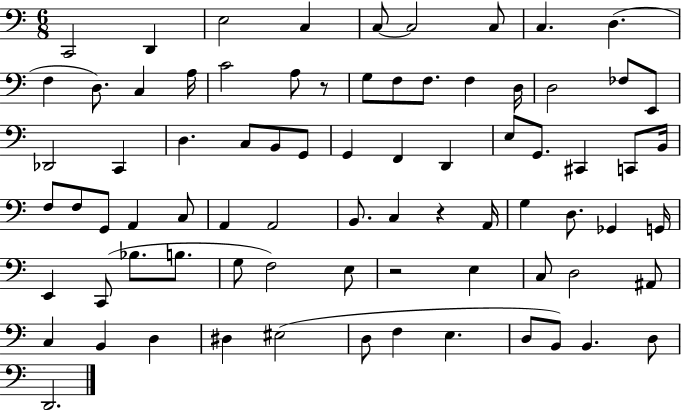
X:1
T:
M:6/8
L:1/8
K:C clef=bass
C,,4 D,,2 | E,4 C,2 | C,- C,4 C, | C,3 (D,3 |
F,2 D,3/2) C,2 A,/2 | C4 A, z | G, F, F,3/2 F,2 D,/2 | D,4 _F, E,, |
_D,,4 C,,2 | D,3 C, B,, G,, | G,,2 F,,2 D,,2 | E, G,,3/2 ^C,,2 =C,, B,,/2 |
F, F, G,, A,,2 C, | A,,2 A,,4 | B,,3/2 C,2 z2 A,,/2 | G,2 D,3/2 _G,,2 =G,,/2 |
E,,2 (C,, _B,3/2 =B,3/2 | G, F,4) E, | z4 E,2 | C, D,4 ^A,, |
C,2 B,,2 D,2 | ^D,2 (^E,4 | D, F,2 E,3 | D, B,,) B,,3 D, |
D,,6 |]